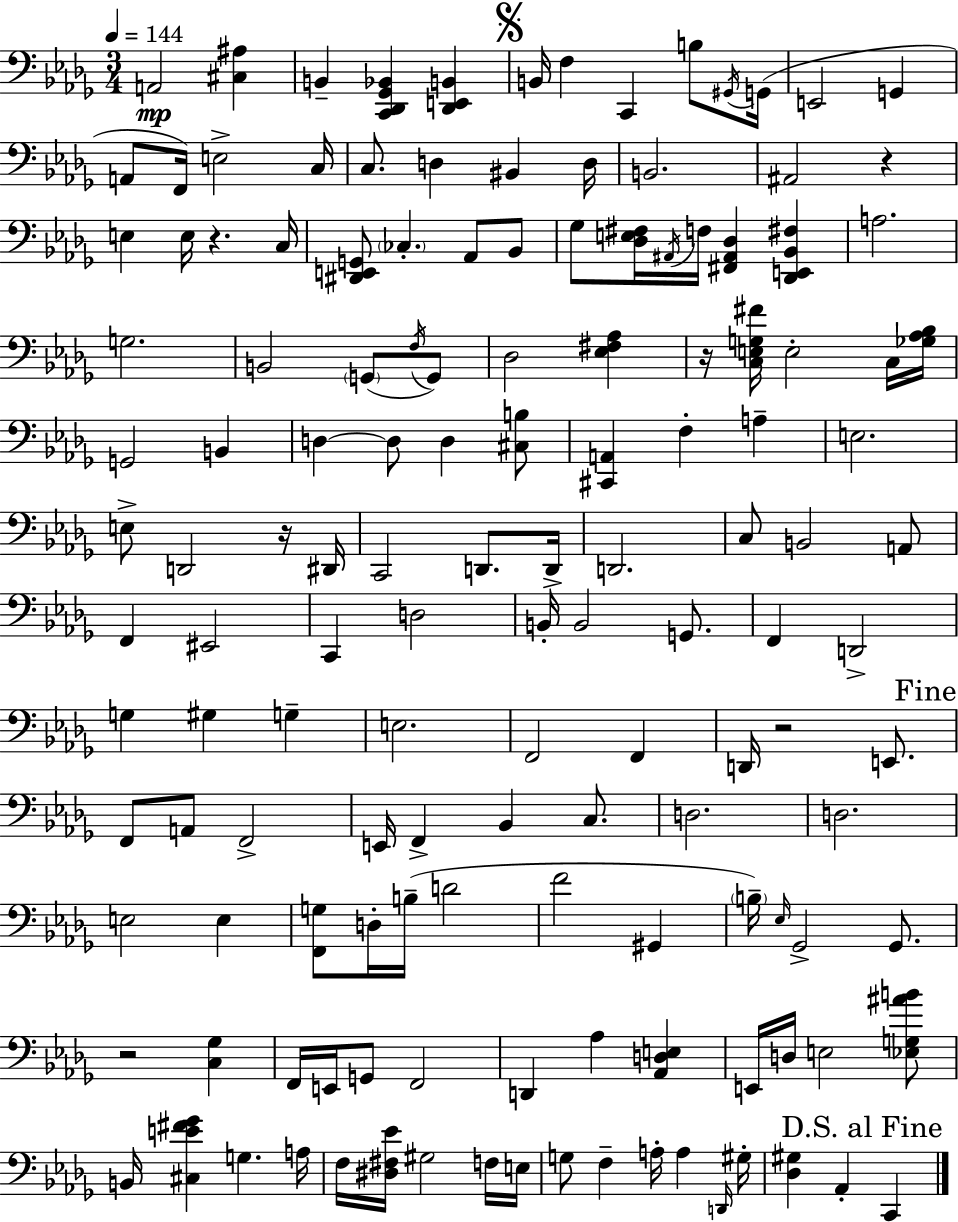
{
  \clef bass
  \numericTimeSignature
  \time 3/4
  \key bes \minor
  \tempo 4 = 144
  a,2\mp <cis ais>4 | b,4-- <c, des, ges, bes,>4 <des, e, b,>4 | \mark \markup { \musicglyph "scripts.segno" } b,16 f4 c,4 b8 \acciaccatura { gis,16 }( g,16 | e,2 g,4 | \break a,8 f,16) e2-> c16 | c8. d4 bis,4 d16 | b,2. | ais,2 r4 | \break e4 e16 r4. c16 | <dis, e, g,>8 \parenthesize ces4.-. aes,8 bes,8 | ges8 <des e fis>16 \acciaccatura { ais,16 } f16 <fis, ais, des>4 <des, e, bes, fis>4 | a2. | \break g2. | b,2 \parenthesize g,8( \acciaccatura { f16 } g,8) | des2 <ees fis aes>4 | r16 <c e g fis'>16 e2-. c16 <ges aes bes>16 | \break g,2 b,4 | d4~ d8 d4 <cis b>8 | <cis, a,>4 f4-. a4-- | e2. | \break e8-> d,2 r16 dis,16 | c,2 d,8. d,16-> | d,2. | c8 b,2 a,8 | \break f,4 eis,2 | c,4 d2 | b,16-. b,2 g,8. | f,4 d,2-> | \break g4 gis4 g4-- | e2. | f,2 f,4 | d,16 r2 e,8. | \break \once \override Score.RehearsalMark.break-visibility = #begin-of-line-invisible \once \override Score.RehearsalMark.self-alignment-X = #RIGHT \mark "Fine" f,8 a,8 f,2-> | e,16 f,4-> bes,4 c8. | d2. | d2. | \break e2 e4 | <f, g>8 d16-. b16--( d'2 | f'2 gis,4 | \parenthesize b16--) \grace { ees16 } ges,2-> ges,8. | \break r2 <c ges>4 | f,16 e,16 g,8 f,2 | d,4 aes4 <aes, d e>4 | e,16 d16 e2 <ees g ais' b'>8 | \break b,16 <cis e' fis' ges'>4 g4. a16 | f16 <dis fis ees'>16 gis2 f16 e16 | g8 f4-- a16-. a4 \grace { d,16 } gis16-. | <des gis>4 aes,4-. c,4 | \break \once \override Score.RehearsalMark.break-visibility = #begin-of-line-invisible \once \override Score.RehearsalMark.self-alignment-X = #RIGHT \mark "D.S. al Fine" \bar "|."
}